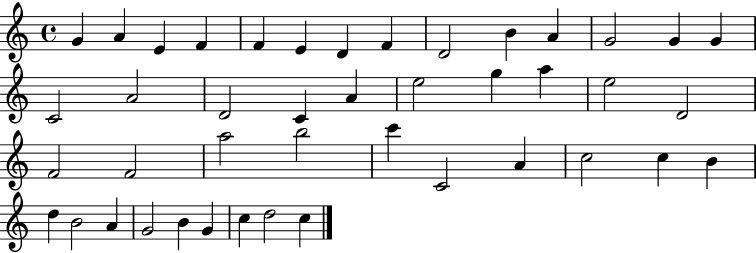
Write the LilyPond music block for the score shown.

{
  \clef treble
  \time 4/4
  \defaultTimeSignature
  \key c \major
  g'4 a'4 e'4 f'4 | f'4 e'4 d'4 f'4 | d'2 b'4 a'4 | g'2 g'4 g'4 | \break c'2 a'2 | d'2 c'4 a'4 | e''2 g''4 a''4 | e''2 d'2 | \break f'2 f'2 | a''2 b''2 | c'''4 c'2 a'4 | c''2 c''4 b'4 | \break d''4 b'2 a'4 | g'2 b'4 g'4 | c''4 d''2 c''4 | \bar "|."
}